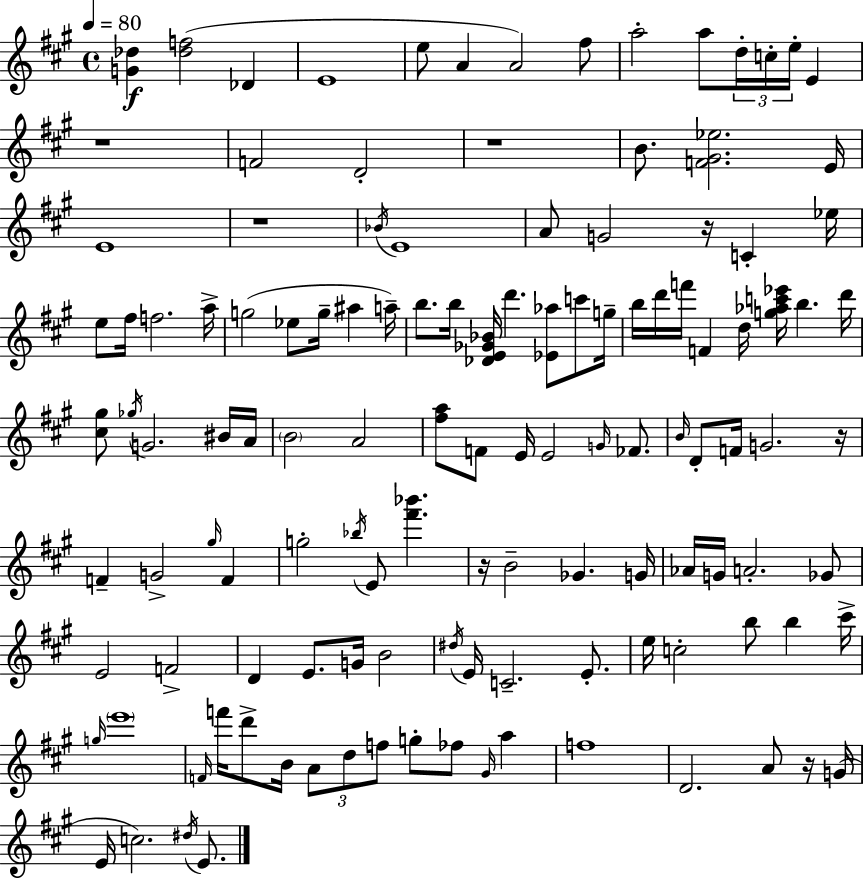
[G4,Db5]/q [Db5,F5]/h Db4/q E4/w E5/e A4/q A4/h F#5/e A5/h A5/e 3(D5/s C5/s E5/s) E4/q R/w F4/h D4/h R/w B4/e. [F4,G#4,Eb5]/h. E4/s E4/w R/w {Bb4/s} E4/w A4/e G4/h R/s C4/q Eb5/s E5/e F#5/s F5/h. A5/s G5/h Eb5/e G5/s A#5/q A5/s B5/e. B5/s [Db4,E4,Gb4,Bb4]/s D6/q. [Eb4,Ab5]/e C6/e G5/s B5/s D6/s F6/s F4/q D5/s [G5,Ab5,C6,Eb6]/s B5/q. D6/s [C#5,G#5]/e {Gb5/s} G4/h. B#4/s A4/s B4/h A4/h [F#5,A5]/e F4/e E4/s E4/h {G4/s} Fb4/e. {B4/s} D4/e F4/s G4/h. R/s F4/q G4/h {G#5/s} F4/q G5/h {Bb5/s} E4/e [F#6,Bb6]/q. R/s B4/h Gb4/q. G4/s Ab4/s G4/s A4/h. Gb4/e E4/h F4/h D4/q E4/e. G4/s B4/h {D#5/s} E4/s C4/h. E4/e. E5/s C5/h B5/e B5/q C#6/s {G5/s} E6/w {F4/s} F6/s D6/e B4/s 3(A4/e D5/e F5/e) G5/e Fb5/e {G#4/s} A5/q F5/w D4/h. A4/e R/s G4/s E4/s C5/h. {D#5/s} E4/e.